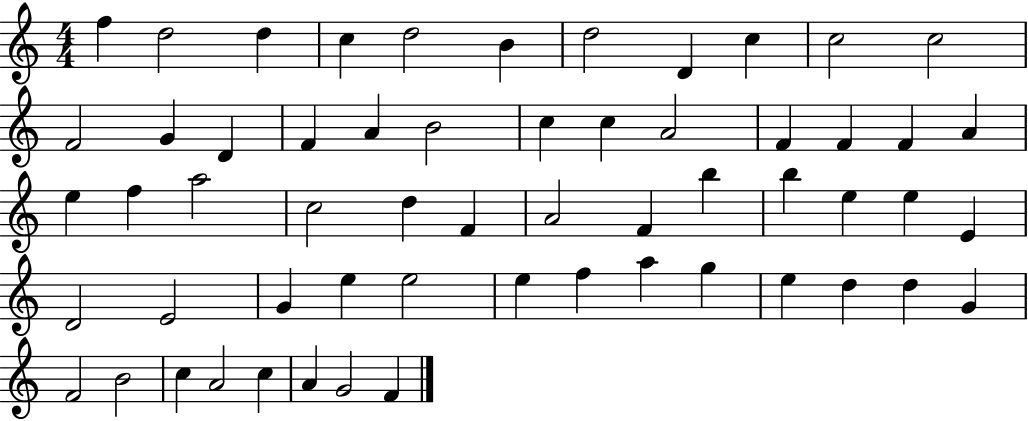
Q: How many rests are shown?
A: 0